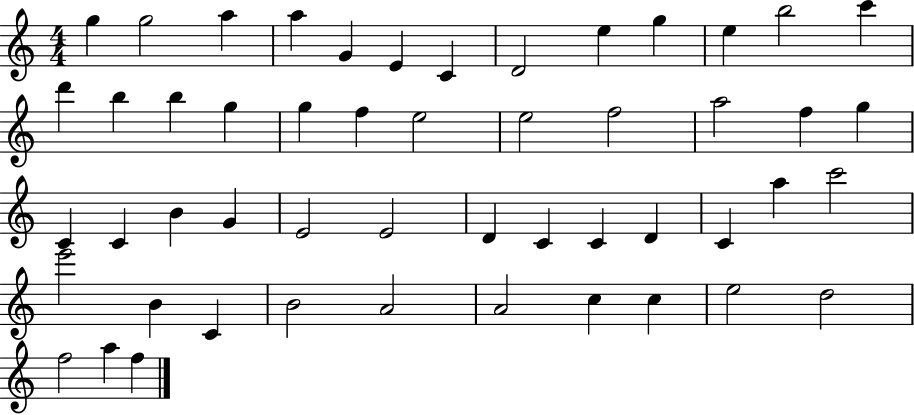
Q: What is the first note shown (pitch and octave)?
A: G5